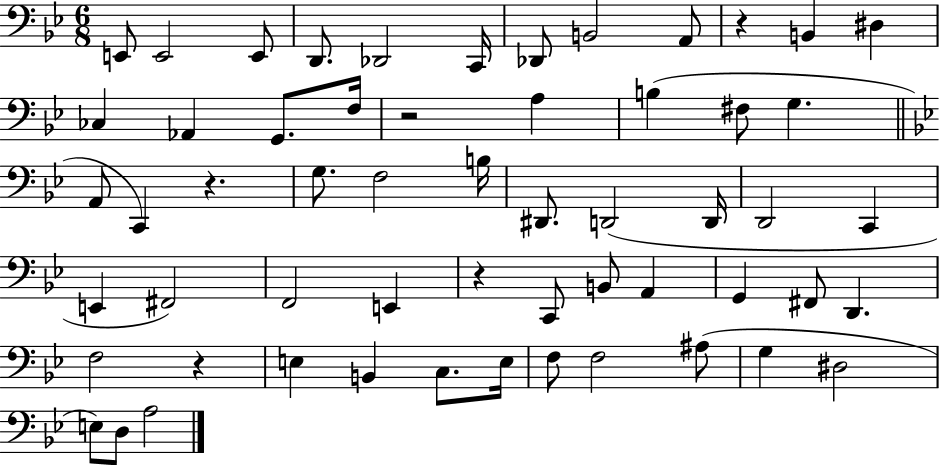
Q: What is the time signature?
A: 6/8